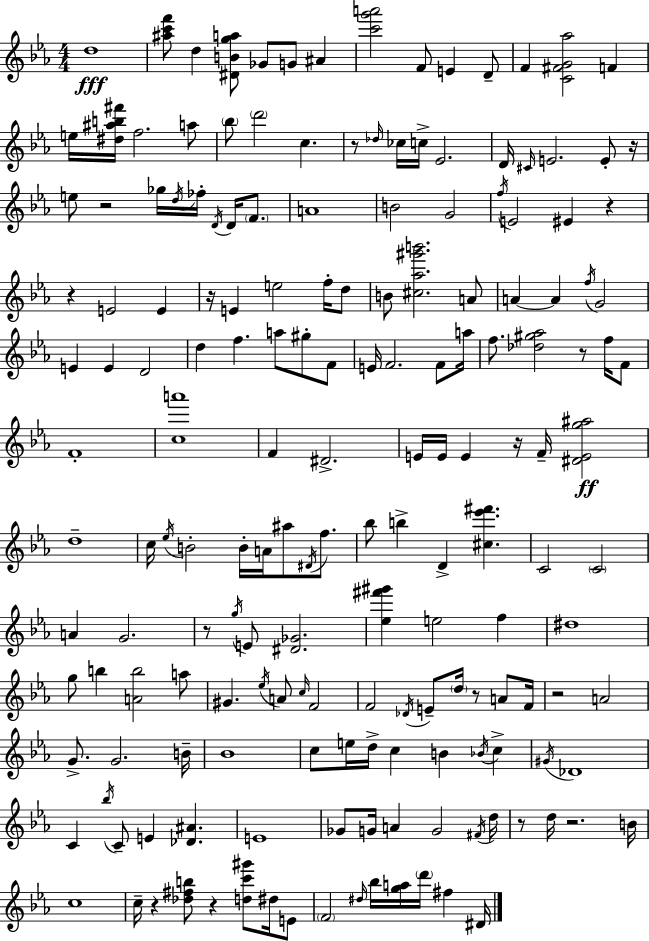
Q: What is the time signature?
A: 4/4